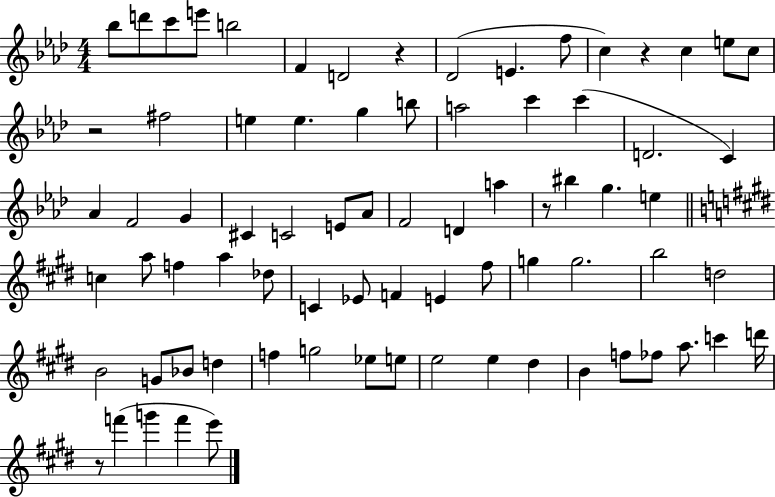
{
  \clef treble
  \numericTimeSignature
  \time 4/4
  \key aes \major
  bes''8 d'''8 c'''8 e'''8 b''2 | f'4 d'2 r4 | des'2( e'4. f''8 | c''4) r4 c''4 e''8 c''8 | \break r2 fis''2 | e''4 e''4. g''4 b''8 | a''2 c'''4 c'''4( | d'2. c'4) | \break aes'4 f'2 g'4 | cis'4 c'2 e'8 aes'8 | f'2 d'4 a''4 | r8 bis''4 g''4. e''4 | \break \bar "||" \break \key e \major c''4 a''8 f''4 a''4 des''8 | c'4 ees'8 f'4 e'4 fis''8 | g''4 g''2. | b''2 d''2 | \break b'2 g'8 bes'8 d''4 | f''4 g''2 ees''8 e''8 | e''2 e''4 dis''4 | b'4 f''8 fes''8 a''8. c'''4 d'''16 | \break r8 f'''4( g'''4 f'''4 e'''8) | \bar "|."
}